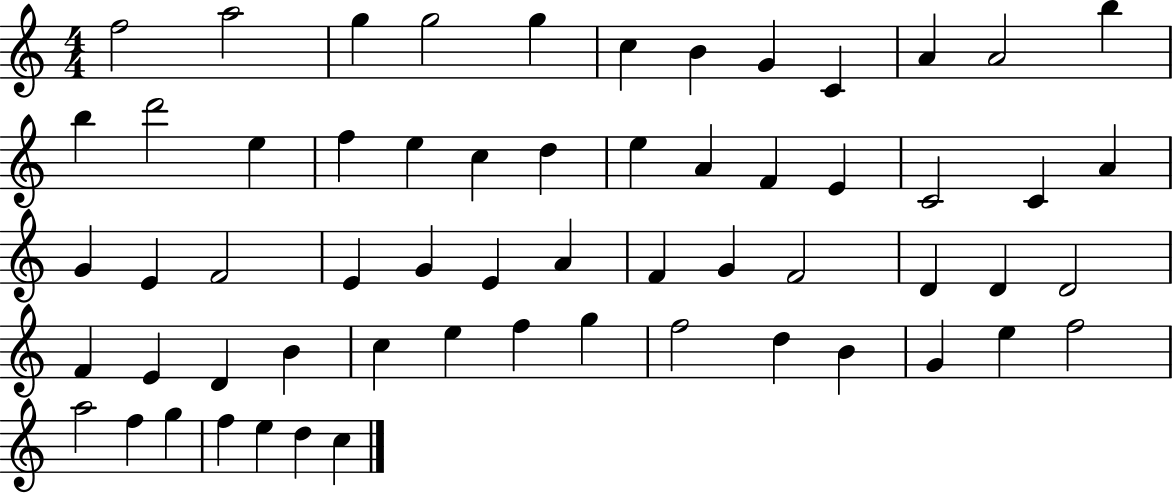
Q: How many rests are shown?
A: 0